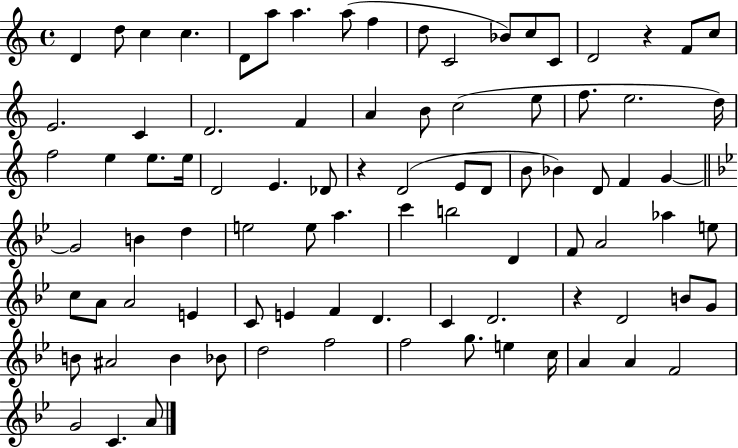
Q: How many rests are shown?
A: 3